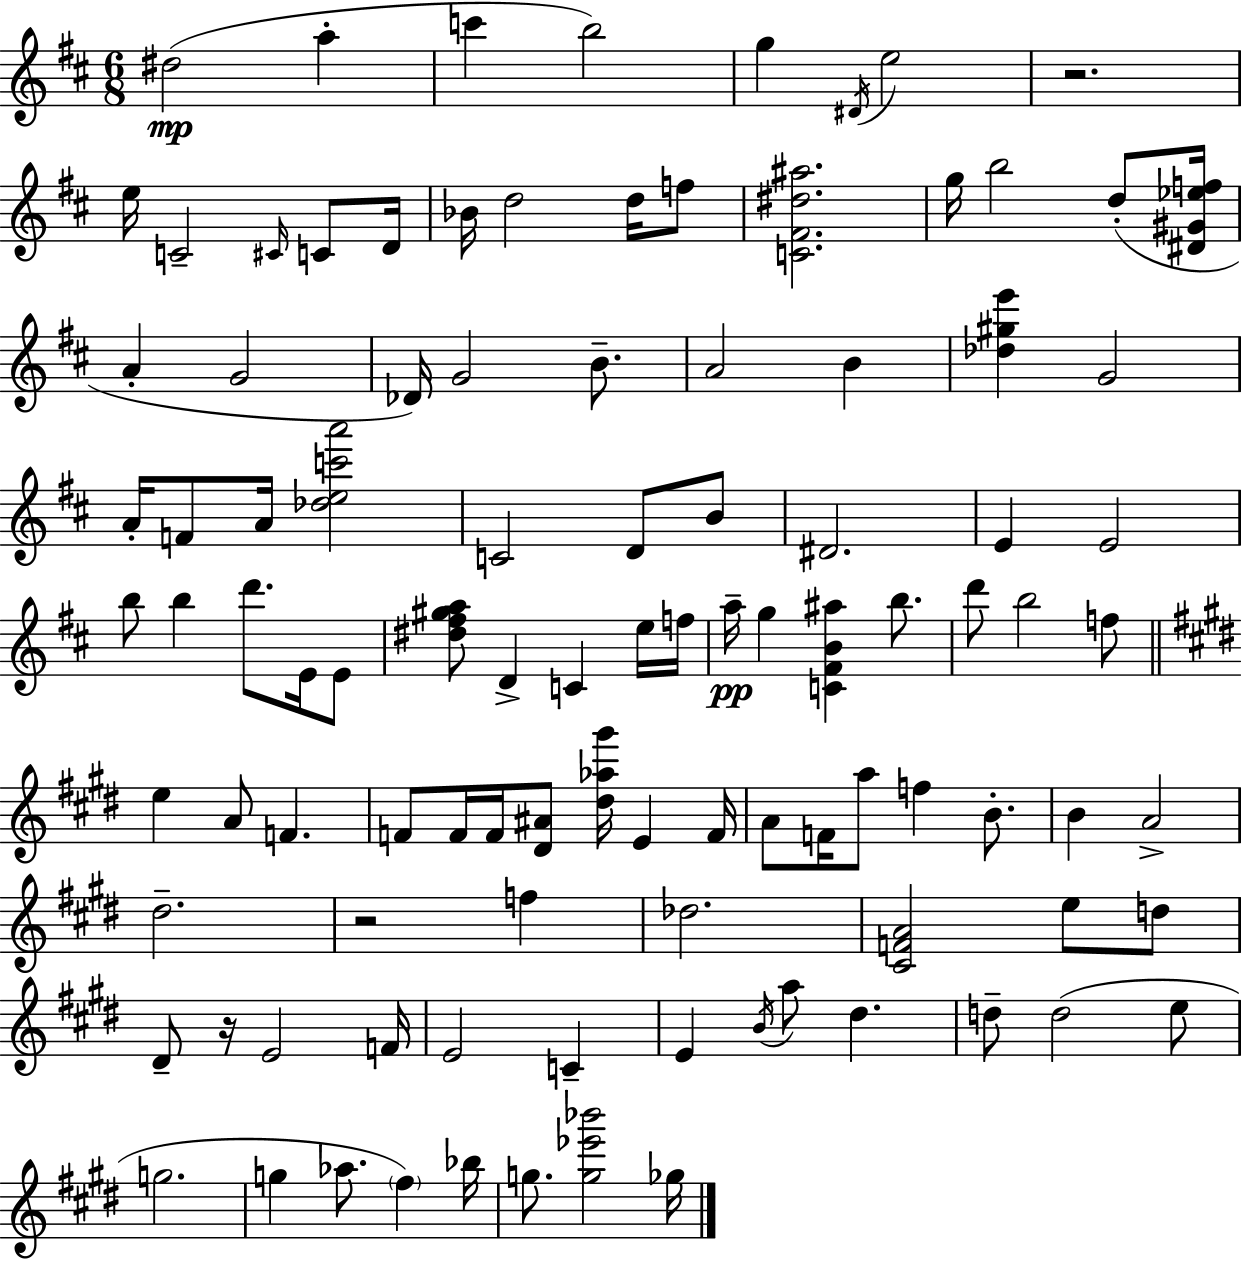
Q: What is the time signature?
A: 6/8